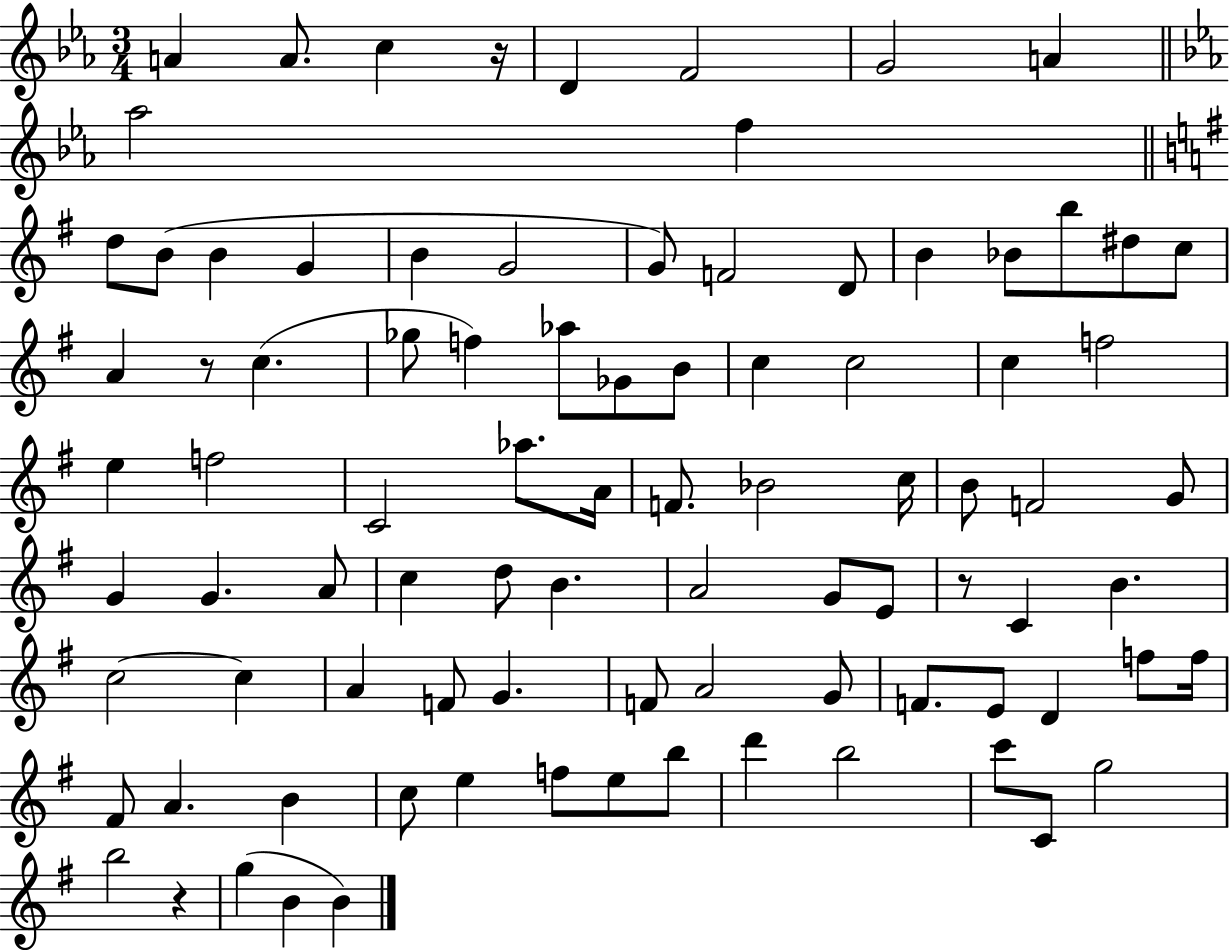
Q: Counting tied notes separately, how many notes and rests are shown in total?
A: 90